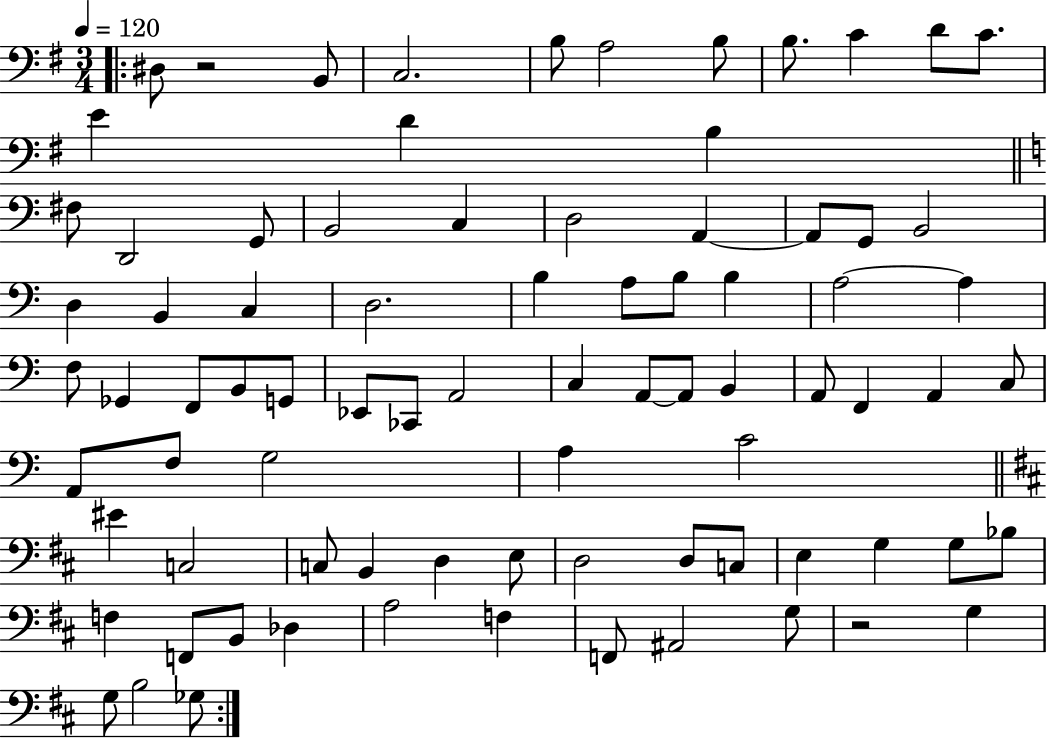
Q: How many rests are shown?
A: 2